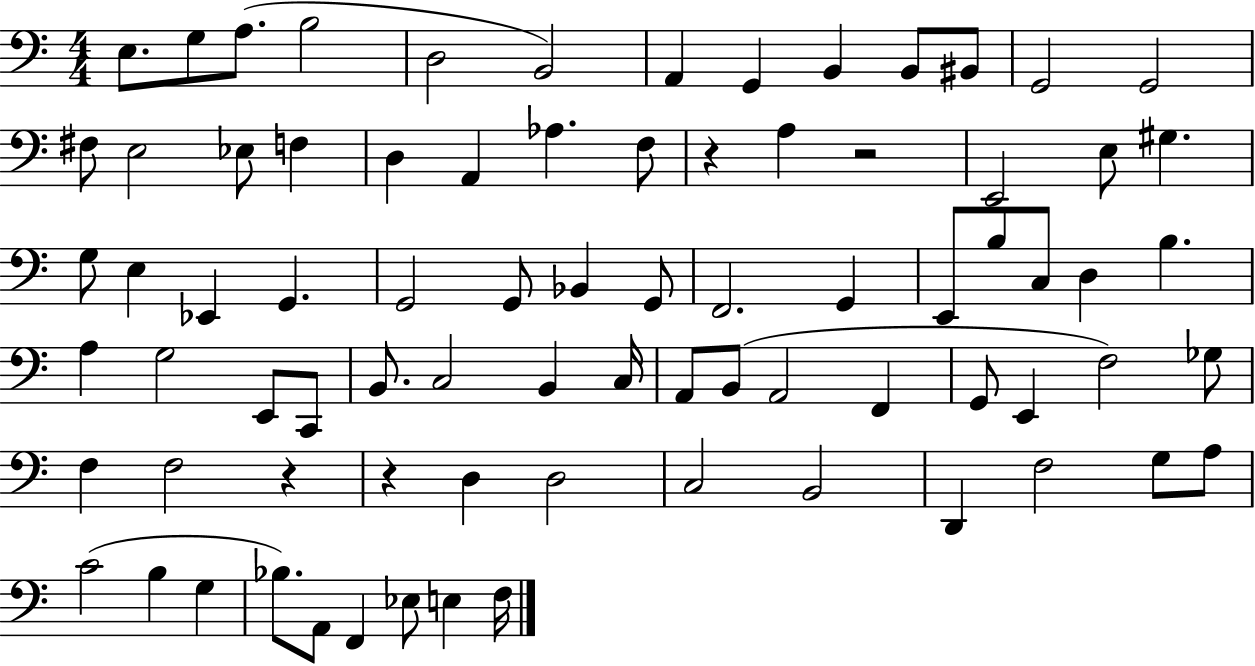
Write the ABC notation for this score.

X:1
T:
M:4/4
L:1/8
K:C clef=bass
E,3/2 G, (A,3/2 B,4 | D,4 B,,4) | A,,2 G,,2 B,,2 B,, ^B,, | G,,4 G,,4 |
^F, E,4 _E, =F,2 | D,2 A,,2 _A,3 F, | z2 A,2 z4 | E,,4 E, ^G,3 |
G, E,2 _E,,2 G,,3 | G,,4 G,, _B,,2 G,, | F,,6 G,,2 | E,, B, C, D,2 B,3 |
A,2 G,4 E,, C,, | B,,3/2 C,4 B,,2 C,/2 | A,, (B,, A,,4 F,,2 | G,, E,,2 F,4) _G, |
F,2 F,4 z2 | z2 D,2 D,4 | C,4 B,,4 | D,,2 F,4 G, A, |
(C4 B,2 G,2 | _B,3/2) A,, F,,2 _E, =E,2 F,/2 |]